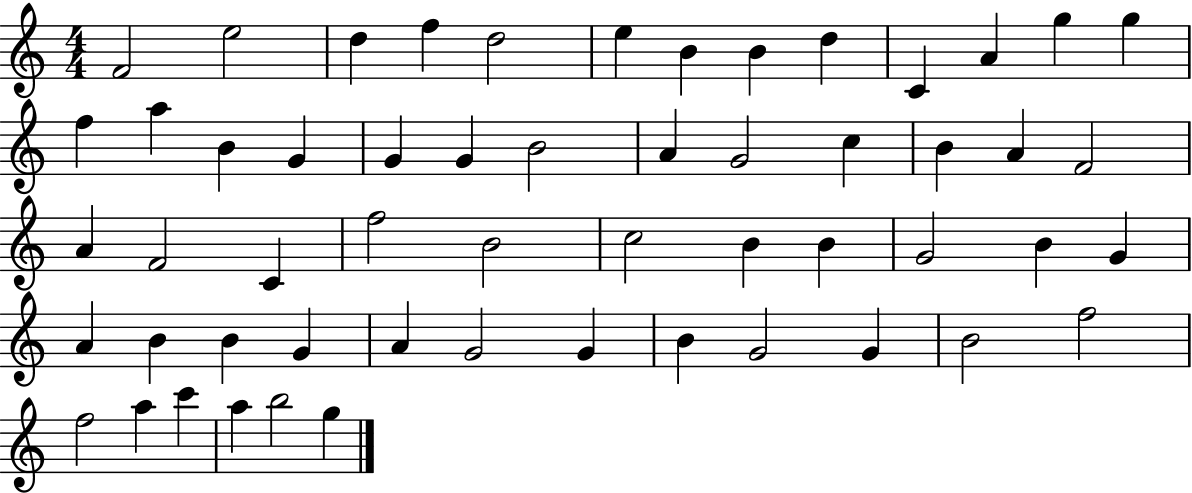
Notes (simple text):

F4/h E5/h D5/q F5/q D5/h E5/q B4/q B4/q D5/q C4/q A4/q G5/q G5/q F5/q A5/q B4/q G4/q G4/q G4/q B4/h A4/q G4/h C5/q B4/q A4/q F4/h A4/q F4/h C4/q F5/h B4/h C5/h B4/q B4/q G4/h B4/q G4/q A4/q B4/q B4/q G4/q A4/q G4/h G4/q B4/q G4/h G4/q B4/h F5/h F5/h A5/q C6/q A5/q B5/h G5/q